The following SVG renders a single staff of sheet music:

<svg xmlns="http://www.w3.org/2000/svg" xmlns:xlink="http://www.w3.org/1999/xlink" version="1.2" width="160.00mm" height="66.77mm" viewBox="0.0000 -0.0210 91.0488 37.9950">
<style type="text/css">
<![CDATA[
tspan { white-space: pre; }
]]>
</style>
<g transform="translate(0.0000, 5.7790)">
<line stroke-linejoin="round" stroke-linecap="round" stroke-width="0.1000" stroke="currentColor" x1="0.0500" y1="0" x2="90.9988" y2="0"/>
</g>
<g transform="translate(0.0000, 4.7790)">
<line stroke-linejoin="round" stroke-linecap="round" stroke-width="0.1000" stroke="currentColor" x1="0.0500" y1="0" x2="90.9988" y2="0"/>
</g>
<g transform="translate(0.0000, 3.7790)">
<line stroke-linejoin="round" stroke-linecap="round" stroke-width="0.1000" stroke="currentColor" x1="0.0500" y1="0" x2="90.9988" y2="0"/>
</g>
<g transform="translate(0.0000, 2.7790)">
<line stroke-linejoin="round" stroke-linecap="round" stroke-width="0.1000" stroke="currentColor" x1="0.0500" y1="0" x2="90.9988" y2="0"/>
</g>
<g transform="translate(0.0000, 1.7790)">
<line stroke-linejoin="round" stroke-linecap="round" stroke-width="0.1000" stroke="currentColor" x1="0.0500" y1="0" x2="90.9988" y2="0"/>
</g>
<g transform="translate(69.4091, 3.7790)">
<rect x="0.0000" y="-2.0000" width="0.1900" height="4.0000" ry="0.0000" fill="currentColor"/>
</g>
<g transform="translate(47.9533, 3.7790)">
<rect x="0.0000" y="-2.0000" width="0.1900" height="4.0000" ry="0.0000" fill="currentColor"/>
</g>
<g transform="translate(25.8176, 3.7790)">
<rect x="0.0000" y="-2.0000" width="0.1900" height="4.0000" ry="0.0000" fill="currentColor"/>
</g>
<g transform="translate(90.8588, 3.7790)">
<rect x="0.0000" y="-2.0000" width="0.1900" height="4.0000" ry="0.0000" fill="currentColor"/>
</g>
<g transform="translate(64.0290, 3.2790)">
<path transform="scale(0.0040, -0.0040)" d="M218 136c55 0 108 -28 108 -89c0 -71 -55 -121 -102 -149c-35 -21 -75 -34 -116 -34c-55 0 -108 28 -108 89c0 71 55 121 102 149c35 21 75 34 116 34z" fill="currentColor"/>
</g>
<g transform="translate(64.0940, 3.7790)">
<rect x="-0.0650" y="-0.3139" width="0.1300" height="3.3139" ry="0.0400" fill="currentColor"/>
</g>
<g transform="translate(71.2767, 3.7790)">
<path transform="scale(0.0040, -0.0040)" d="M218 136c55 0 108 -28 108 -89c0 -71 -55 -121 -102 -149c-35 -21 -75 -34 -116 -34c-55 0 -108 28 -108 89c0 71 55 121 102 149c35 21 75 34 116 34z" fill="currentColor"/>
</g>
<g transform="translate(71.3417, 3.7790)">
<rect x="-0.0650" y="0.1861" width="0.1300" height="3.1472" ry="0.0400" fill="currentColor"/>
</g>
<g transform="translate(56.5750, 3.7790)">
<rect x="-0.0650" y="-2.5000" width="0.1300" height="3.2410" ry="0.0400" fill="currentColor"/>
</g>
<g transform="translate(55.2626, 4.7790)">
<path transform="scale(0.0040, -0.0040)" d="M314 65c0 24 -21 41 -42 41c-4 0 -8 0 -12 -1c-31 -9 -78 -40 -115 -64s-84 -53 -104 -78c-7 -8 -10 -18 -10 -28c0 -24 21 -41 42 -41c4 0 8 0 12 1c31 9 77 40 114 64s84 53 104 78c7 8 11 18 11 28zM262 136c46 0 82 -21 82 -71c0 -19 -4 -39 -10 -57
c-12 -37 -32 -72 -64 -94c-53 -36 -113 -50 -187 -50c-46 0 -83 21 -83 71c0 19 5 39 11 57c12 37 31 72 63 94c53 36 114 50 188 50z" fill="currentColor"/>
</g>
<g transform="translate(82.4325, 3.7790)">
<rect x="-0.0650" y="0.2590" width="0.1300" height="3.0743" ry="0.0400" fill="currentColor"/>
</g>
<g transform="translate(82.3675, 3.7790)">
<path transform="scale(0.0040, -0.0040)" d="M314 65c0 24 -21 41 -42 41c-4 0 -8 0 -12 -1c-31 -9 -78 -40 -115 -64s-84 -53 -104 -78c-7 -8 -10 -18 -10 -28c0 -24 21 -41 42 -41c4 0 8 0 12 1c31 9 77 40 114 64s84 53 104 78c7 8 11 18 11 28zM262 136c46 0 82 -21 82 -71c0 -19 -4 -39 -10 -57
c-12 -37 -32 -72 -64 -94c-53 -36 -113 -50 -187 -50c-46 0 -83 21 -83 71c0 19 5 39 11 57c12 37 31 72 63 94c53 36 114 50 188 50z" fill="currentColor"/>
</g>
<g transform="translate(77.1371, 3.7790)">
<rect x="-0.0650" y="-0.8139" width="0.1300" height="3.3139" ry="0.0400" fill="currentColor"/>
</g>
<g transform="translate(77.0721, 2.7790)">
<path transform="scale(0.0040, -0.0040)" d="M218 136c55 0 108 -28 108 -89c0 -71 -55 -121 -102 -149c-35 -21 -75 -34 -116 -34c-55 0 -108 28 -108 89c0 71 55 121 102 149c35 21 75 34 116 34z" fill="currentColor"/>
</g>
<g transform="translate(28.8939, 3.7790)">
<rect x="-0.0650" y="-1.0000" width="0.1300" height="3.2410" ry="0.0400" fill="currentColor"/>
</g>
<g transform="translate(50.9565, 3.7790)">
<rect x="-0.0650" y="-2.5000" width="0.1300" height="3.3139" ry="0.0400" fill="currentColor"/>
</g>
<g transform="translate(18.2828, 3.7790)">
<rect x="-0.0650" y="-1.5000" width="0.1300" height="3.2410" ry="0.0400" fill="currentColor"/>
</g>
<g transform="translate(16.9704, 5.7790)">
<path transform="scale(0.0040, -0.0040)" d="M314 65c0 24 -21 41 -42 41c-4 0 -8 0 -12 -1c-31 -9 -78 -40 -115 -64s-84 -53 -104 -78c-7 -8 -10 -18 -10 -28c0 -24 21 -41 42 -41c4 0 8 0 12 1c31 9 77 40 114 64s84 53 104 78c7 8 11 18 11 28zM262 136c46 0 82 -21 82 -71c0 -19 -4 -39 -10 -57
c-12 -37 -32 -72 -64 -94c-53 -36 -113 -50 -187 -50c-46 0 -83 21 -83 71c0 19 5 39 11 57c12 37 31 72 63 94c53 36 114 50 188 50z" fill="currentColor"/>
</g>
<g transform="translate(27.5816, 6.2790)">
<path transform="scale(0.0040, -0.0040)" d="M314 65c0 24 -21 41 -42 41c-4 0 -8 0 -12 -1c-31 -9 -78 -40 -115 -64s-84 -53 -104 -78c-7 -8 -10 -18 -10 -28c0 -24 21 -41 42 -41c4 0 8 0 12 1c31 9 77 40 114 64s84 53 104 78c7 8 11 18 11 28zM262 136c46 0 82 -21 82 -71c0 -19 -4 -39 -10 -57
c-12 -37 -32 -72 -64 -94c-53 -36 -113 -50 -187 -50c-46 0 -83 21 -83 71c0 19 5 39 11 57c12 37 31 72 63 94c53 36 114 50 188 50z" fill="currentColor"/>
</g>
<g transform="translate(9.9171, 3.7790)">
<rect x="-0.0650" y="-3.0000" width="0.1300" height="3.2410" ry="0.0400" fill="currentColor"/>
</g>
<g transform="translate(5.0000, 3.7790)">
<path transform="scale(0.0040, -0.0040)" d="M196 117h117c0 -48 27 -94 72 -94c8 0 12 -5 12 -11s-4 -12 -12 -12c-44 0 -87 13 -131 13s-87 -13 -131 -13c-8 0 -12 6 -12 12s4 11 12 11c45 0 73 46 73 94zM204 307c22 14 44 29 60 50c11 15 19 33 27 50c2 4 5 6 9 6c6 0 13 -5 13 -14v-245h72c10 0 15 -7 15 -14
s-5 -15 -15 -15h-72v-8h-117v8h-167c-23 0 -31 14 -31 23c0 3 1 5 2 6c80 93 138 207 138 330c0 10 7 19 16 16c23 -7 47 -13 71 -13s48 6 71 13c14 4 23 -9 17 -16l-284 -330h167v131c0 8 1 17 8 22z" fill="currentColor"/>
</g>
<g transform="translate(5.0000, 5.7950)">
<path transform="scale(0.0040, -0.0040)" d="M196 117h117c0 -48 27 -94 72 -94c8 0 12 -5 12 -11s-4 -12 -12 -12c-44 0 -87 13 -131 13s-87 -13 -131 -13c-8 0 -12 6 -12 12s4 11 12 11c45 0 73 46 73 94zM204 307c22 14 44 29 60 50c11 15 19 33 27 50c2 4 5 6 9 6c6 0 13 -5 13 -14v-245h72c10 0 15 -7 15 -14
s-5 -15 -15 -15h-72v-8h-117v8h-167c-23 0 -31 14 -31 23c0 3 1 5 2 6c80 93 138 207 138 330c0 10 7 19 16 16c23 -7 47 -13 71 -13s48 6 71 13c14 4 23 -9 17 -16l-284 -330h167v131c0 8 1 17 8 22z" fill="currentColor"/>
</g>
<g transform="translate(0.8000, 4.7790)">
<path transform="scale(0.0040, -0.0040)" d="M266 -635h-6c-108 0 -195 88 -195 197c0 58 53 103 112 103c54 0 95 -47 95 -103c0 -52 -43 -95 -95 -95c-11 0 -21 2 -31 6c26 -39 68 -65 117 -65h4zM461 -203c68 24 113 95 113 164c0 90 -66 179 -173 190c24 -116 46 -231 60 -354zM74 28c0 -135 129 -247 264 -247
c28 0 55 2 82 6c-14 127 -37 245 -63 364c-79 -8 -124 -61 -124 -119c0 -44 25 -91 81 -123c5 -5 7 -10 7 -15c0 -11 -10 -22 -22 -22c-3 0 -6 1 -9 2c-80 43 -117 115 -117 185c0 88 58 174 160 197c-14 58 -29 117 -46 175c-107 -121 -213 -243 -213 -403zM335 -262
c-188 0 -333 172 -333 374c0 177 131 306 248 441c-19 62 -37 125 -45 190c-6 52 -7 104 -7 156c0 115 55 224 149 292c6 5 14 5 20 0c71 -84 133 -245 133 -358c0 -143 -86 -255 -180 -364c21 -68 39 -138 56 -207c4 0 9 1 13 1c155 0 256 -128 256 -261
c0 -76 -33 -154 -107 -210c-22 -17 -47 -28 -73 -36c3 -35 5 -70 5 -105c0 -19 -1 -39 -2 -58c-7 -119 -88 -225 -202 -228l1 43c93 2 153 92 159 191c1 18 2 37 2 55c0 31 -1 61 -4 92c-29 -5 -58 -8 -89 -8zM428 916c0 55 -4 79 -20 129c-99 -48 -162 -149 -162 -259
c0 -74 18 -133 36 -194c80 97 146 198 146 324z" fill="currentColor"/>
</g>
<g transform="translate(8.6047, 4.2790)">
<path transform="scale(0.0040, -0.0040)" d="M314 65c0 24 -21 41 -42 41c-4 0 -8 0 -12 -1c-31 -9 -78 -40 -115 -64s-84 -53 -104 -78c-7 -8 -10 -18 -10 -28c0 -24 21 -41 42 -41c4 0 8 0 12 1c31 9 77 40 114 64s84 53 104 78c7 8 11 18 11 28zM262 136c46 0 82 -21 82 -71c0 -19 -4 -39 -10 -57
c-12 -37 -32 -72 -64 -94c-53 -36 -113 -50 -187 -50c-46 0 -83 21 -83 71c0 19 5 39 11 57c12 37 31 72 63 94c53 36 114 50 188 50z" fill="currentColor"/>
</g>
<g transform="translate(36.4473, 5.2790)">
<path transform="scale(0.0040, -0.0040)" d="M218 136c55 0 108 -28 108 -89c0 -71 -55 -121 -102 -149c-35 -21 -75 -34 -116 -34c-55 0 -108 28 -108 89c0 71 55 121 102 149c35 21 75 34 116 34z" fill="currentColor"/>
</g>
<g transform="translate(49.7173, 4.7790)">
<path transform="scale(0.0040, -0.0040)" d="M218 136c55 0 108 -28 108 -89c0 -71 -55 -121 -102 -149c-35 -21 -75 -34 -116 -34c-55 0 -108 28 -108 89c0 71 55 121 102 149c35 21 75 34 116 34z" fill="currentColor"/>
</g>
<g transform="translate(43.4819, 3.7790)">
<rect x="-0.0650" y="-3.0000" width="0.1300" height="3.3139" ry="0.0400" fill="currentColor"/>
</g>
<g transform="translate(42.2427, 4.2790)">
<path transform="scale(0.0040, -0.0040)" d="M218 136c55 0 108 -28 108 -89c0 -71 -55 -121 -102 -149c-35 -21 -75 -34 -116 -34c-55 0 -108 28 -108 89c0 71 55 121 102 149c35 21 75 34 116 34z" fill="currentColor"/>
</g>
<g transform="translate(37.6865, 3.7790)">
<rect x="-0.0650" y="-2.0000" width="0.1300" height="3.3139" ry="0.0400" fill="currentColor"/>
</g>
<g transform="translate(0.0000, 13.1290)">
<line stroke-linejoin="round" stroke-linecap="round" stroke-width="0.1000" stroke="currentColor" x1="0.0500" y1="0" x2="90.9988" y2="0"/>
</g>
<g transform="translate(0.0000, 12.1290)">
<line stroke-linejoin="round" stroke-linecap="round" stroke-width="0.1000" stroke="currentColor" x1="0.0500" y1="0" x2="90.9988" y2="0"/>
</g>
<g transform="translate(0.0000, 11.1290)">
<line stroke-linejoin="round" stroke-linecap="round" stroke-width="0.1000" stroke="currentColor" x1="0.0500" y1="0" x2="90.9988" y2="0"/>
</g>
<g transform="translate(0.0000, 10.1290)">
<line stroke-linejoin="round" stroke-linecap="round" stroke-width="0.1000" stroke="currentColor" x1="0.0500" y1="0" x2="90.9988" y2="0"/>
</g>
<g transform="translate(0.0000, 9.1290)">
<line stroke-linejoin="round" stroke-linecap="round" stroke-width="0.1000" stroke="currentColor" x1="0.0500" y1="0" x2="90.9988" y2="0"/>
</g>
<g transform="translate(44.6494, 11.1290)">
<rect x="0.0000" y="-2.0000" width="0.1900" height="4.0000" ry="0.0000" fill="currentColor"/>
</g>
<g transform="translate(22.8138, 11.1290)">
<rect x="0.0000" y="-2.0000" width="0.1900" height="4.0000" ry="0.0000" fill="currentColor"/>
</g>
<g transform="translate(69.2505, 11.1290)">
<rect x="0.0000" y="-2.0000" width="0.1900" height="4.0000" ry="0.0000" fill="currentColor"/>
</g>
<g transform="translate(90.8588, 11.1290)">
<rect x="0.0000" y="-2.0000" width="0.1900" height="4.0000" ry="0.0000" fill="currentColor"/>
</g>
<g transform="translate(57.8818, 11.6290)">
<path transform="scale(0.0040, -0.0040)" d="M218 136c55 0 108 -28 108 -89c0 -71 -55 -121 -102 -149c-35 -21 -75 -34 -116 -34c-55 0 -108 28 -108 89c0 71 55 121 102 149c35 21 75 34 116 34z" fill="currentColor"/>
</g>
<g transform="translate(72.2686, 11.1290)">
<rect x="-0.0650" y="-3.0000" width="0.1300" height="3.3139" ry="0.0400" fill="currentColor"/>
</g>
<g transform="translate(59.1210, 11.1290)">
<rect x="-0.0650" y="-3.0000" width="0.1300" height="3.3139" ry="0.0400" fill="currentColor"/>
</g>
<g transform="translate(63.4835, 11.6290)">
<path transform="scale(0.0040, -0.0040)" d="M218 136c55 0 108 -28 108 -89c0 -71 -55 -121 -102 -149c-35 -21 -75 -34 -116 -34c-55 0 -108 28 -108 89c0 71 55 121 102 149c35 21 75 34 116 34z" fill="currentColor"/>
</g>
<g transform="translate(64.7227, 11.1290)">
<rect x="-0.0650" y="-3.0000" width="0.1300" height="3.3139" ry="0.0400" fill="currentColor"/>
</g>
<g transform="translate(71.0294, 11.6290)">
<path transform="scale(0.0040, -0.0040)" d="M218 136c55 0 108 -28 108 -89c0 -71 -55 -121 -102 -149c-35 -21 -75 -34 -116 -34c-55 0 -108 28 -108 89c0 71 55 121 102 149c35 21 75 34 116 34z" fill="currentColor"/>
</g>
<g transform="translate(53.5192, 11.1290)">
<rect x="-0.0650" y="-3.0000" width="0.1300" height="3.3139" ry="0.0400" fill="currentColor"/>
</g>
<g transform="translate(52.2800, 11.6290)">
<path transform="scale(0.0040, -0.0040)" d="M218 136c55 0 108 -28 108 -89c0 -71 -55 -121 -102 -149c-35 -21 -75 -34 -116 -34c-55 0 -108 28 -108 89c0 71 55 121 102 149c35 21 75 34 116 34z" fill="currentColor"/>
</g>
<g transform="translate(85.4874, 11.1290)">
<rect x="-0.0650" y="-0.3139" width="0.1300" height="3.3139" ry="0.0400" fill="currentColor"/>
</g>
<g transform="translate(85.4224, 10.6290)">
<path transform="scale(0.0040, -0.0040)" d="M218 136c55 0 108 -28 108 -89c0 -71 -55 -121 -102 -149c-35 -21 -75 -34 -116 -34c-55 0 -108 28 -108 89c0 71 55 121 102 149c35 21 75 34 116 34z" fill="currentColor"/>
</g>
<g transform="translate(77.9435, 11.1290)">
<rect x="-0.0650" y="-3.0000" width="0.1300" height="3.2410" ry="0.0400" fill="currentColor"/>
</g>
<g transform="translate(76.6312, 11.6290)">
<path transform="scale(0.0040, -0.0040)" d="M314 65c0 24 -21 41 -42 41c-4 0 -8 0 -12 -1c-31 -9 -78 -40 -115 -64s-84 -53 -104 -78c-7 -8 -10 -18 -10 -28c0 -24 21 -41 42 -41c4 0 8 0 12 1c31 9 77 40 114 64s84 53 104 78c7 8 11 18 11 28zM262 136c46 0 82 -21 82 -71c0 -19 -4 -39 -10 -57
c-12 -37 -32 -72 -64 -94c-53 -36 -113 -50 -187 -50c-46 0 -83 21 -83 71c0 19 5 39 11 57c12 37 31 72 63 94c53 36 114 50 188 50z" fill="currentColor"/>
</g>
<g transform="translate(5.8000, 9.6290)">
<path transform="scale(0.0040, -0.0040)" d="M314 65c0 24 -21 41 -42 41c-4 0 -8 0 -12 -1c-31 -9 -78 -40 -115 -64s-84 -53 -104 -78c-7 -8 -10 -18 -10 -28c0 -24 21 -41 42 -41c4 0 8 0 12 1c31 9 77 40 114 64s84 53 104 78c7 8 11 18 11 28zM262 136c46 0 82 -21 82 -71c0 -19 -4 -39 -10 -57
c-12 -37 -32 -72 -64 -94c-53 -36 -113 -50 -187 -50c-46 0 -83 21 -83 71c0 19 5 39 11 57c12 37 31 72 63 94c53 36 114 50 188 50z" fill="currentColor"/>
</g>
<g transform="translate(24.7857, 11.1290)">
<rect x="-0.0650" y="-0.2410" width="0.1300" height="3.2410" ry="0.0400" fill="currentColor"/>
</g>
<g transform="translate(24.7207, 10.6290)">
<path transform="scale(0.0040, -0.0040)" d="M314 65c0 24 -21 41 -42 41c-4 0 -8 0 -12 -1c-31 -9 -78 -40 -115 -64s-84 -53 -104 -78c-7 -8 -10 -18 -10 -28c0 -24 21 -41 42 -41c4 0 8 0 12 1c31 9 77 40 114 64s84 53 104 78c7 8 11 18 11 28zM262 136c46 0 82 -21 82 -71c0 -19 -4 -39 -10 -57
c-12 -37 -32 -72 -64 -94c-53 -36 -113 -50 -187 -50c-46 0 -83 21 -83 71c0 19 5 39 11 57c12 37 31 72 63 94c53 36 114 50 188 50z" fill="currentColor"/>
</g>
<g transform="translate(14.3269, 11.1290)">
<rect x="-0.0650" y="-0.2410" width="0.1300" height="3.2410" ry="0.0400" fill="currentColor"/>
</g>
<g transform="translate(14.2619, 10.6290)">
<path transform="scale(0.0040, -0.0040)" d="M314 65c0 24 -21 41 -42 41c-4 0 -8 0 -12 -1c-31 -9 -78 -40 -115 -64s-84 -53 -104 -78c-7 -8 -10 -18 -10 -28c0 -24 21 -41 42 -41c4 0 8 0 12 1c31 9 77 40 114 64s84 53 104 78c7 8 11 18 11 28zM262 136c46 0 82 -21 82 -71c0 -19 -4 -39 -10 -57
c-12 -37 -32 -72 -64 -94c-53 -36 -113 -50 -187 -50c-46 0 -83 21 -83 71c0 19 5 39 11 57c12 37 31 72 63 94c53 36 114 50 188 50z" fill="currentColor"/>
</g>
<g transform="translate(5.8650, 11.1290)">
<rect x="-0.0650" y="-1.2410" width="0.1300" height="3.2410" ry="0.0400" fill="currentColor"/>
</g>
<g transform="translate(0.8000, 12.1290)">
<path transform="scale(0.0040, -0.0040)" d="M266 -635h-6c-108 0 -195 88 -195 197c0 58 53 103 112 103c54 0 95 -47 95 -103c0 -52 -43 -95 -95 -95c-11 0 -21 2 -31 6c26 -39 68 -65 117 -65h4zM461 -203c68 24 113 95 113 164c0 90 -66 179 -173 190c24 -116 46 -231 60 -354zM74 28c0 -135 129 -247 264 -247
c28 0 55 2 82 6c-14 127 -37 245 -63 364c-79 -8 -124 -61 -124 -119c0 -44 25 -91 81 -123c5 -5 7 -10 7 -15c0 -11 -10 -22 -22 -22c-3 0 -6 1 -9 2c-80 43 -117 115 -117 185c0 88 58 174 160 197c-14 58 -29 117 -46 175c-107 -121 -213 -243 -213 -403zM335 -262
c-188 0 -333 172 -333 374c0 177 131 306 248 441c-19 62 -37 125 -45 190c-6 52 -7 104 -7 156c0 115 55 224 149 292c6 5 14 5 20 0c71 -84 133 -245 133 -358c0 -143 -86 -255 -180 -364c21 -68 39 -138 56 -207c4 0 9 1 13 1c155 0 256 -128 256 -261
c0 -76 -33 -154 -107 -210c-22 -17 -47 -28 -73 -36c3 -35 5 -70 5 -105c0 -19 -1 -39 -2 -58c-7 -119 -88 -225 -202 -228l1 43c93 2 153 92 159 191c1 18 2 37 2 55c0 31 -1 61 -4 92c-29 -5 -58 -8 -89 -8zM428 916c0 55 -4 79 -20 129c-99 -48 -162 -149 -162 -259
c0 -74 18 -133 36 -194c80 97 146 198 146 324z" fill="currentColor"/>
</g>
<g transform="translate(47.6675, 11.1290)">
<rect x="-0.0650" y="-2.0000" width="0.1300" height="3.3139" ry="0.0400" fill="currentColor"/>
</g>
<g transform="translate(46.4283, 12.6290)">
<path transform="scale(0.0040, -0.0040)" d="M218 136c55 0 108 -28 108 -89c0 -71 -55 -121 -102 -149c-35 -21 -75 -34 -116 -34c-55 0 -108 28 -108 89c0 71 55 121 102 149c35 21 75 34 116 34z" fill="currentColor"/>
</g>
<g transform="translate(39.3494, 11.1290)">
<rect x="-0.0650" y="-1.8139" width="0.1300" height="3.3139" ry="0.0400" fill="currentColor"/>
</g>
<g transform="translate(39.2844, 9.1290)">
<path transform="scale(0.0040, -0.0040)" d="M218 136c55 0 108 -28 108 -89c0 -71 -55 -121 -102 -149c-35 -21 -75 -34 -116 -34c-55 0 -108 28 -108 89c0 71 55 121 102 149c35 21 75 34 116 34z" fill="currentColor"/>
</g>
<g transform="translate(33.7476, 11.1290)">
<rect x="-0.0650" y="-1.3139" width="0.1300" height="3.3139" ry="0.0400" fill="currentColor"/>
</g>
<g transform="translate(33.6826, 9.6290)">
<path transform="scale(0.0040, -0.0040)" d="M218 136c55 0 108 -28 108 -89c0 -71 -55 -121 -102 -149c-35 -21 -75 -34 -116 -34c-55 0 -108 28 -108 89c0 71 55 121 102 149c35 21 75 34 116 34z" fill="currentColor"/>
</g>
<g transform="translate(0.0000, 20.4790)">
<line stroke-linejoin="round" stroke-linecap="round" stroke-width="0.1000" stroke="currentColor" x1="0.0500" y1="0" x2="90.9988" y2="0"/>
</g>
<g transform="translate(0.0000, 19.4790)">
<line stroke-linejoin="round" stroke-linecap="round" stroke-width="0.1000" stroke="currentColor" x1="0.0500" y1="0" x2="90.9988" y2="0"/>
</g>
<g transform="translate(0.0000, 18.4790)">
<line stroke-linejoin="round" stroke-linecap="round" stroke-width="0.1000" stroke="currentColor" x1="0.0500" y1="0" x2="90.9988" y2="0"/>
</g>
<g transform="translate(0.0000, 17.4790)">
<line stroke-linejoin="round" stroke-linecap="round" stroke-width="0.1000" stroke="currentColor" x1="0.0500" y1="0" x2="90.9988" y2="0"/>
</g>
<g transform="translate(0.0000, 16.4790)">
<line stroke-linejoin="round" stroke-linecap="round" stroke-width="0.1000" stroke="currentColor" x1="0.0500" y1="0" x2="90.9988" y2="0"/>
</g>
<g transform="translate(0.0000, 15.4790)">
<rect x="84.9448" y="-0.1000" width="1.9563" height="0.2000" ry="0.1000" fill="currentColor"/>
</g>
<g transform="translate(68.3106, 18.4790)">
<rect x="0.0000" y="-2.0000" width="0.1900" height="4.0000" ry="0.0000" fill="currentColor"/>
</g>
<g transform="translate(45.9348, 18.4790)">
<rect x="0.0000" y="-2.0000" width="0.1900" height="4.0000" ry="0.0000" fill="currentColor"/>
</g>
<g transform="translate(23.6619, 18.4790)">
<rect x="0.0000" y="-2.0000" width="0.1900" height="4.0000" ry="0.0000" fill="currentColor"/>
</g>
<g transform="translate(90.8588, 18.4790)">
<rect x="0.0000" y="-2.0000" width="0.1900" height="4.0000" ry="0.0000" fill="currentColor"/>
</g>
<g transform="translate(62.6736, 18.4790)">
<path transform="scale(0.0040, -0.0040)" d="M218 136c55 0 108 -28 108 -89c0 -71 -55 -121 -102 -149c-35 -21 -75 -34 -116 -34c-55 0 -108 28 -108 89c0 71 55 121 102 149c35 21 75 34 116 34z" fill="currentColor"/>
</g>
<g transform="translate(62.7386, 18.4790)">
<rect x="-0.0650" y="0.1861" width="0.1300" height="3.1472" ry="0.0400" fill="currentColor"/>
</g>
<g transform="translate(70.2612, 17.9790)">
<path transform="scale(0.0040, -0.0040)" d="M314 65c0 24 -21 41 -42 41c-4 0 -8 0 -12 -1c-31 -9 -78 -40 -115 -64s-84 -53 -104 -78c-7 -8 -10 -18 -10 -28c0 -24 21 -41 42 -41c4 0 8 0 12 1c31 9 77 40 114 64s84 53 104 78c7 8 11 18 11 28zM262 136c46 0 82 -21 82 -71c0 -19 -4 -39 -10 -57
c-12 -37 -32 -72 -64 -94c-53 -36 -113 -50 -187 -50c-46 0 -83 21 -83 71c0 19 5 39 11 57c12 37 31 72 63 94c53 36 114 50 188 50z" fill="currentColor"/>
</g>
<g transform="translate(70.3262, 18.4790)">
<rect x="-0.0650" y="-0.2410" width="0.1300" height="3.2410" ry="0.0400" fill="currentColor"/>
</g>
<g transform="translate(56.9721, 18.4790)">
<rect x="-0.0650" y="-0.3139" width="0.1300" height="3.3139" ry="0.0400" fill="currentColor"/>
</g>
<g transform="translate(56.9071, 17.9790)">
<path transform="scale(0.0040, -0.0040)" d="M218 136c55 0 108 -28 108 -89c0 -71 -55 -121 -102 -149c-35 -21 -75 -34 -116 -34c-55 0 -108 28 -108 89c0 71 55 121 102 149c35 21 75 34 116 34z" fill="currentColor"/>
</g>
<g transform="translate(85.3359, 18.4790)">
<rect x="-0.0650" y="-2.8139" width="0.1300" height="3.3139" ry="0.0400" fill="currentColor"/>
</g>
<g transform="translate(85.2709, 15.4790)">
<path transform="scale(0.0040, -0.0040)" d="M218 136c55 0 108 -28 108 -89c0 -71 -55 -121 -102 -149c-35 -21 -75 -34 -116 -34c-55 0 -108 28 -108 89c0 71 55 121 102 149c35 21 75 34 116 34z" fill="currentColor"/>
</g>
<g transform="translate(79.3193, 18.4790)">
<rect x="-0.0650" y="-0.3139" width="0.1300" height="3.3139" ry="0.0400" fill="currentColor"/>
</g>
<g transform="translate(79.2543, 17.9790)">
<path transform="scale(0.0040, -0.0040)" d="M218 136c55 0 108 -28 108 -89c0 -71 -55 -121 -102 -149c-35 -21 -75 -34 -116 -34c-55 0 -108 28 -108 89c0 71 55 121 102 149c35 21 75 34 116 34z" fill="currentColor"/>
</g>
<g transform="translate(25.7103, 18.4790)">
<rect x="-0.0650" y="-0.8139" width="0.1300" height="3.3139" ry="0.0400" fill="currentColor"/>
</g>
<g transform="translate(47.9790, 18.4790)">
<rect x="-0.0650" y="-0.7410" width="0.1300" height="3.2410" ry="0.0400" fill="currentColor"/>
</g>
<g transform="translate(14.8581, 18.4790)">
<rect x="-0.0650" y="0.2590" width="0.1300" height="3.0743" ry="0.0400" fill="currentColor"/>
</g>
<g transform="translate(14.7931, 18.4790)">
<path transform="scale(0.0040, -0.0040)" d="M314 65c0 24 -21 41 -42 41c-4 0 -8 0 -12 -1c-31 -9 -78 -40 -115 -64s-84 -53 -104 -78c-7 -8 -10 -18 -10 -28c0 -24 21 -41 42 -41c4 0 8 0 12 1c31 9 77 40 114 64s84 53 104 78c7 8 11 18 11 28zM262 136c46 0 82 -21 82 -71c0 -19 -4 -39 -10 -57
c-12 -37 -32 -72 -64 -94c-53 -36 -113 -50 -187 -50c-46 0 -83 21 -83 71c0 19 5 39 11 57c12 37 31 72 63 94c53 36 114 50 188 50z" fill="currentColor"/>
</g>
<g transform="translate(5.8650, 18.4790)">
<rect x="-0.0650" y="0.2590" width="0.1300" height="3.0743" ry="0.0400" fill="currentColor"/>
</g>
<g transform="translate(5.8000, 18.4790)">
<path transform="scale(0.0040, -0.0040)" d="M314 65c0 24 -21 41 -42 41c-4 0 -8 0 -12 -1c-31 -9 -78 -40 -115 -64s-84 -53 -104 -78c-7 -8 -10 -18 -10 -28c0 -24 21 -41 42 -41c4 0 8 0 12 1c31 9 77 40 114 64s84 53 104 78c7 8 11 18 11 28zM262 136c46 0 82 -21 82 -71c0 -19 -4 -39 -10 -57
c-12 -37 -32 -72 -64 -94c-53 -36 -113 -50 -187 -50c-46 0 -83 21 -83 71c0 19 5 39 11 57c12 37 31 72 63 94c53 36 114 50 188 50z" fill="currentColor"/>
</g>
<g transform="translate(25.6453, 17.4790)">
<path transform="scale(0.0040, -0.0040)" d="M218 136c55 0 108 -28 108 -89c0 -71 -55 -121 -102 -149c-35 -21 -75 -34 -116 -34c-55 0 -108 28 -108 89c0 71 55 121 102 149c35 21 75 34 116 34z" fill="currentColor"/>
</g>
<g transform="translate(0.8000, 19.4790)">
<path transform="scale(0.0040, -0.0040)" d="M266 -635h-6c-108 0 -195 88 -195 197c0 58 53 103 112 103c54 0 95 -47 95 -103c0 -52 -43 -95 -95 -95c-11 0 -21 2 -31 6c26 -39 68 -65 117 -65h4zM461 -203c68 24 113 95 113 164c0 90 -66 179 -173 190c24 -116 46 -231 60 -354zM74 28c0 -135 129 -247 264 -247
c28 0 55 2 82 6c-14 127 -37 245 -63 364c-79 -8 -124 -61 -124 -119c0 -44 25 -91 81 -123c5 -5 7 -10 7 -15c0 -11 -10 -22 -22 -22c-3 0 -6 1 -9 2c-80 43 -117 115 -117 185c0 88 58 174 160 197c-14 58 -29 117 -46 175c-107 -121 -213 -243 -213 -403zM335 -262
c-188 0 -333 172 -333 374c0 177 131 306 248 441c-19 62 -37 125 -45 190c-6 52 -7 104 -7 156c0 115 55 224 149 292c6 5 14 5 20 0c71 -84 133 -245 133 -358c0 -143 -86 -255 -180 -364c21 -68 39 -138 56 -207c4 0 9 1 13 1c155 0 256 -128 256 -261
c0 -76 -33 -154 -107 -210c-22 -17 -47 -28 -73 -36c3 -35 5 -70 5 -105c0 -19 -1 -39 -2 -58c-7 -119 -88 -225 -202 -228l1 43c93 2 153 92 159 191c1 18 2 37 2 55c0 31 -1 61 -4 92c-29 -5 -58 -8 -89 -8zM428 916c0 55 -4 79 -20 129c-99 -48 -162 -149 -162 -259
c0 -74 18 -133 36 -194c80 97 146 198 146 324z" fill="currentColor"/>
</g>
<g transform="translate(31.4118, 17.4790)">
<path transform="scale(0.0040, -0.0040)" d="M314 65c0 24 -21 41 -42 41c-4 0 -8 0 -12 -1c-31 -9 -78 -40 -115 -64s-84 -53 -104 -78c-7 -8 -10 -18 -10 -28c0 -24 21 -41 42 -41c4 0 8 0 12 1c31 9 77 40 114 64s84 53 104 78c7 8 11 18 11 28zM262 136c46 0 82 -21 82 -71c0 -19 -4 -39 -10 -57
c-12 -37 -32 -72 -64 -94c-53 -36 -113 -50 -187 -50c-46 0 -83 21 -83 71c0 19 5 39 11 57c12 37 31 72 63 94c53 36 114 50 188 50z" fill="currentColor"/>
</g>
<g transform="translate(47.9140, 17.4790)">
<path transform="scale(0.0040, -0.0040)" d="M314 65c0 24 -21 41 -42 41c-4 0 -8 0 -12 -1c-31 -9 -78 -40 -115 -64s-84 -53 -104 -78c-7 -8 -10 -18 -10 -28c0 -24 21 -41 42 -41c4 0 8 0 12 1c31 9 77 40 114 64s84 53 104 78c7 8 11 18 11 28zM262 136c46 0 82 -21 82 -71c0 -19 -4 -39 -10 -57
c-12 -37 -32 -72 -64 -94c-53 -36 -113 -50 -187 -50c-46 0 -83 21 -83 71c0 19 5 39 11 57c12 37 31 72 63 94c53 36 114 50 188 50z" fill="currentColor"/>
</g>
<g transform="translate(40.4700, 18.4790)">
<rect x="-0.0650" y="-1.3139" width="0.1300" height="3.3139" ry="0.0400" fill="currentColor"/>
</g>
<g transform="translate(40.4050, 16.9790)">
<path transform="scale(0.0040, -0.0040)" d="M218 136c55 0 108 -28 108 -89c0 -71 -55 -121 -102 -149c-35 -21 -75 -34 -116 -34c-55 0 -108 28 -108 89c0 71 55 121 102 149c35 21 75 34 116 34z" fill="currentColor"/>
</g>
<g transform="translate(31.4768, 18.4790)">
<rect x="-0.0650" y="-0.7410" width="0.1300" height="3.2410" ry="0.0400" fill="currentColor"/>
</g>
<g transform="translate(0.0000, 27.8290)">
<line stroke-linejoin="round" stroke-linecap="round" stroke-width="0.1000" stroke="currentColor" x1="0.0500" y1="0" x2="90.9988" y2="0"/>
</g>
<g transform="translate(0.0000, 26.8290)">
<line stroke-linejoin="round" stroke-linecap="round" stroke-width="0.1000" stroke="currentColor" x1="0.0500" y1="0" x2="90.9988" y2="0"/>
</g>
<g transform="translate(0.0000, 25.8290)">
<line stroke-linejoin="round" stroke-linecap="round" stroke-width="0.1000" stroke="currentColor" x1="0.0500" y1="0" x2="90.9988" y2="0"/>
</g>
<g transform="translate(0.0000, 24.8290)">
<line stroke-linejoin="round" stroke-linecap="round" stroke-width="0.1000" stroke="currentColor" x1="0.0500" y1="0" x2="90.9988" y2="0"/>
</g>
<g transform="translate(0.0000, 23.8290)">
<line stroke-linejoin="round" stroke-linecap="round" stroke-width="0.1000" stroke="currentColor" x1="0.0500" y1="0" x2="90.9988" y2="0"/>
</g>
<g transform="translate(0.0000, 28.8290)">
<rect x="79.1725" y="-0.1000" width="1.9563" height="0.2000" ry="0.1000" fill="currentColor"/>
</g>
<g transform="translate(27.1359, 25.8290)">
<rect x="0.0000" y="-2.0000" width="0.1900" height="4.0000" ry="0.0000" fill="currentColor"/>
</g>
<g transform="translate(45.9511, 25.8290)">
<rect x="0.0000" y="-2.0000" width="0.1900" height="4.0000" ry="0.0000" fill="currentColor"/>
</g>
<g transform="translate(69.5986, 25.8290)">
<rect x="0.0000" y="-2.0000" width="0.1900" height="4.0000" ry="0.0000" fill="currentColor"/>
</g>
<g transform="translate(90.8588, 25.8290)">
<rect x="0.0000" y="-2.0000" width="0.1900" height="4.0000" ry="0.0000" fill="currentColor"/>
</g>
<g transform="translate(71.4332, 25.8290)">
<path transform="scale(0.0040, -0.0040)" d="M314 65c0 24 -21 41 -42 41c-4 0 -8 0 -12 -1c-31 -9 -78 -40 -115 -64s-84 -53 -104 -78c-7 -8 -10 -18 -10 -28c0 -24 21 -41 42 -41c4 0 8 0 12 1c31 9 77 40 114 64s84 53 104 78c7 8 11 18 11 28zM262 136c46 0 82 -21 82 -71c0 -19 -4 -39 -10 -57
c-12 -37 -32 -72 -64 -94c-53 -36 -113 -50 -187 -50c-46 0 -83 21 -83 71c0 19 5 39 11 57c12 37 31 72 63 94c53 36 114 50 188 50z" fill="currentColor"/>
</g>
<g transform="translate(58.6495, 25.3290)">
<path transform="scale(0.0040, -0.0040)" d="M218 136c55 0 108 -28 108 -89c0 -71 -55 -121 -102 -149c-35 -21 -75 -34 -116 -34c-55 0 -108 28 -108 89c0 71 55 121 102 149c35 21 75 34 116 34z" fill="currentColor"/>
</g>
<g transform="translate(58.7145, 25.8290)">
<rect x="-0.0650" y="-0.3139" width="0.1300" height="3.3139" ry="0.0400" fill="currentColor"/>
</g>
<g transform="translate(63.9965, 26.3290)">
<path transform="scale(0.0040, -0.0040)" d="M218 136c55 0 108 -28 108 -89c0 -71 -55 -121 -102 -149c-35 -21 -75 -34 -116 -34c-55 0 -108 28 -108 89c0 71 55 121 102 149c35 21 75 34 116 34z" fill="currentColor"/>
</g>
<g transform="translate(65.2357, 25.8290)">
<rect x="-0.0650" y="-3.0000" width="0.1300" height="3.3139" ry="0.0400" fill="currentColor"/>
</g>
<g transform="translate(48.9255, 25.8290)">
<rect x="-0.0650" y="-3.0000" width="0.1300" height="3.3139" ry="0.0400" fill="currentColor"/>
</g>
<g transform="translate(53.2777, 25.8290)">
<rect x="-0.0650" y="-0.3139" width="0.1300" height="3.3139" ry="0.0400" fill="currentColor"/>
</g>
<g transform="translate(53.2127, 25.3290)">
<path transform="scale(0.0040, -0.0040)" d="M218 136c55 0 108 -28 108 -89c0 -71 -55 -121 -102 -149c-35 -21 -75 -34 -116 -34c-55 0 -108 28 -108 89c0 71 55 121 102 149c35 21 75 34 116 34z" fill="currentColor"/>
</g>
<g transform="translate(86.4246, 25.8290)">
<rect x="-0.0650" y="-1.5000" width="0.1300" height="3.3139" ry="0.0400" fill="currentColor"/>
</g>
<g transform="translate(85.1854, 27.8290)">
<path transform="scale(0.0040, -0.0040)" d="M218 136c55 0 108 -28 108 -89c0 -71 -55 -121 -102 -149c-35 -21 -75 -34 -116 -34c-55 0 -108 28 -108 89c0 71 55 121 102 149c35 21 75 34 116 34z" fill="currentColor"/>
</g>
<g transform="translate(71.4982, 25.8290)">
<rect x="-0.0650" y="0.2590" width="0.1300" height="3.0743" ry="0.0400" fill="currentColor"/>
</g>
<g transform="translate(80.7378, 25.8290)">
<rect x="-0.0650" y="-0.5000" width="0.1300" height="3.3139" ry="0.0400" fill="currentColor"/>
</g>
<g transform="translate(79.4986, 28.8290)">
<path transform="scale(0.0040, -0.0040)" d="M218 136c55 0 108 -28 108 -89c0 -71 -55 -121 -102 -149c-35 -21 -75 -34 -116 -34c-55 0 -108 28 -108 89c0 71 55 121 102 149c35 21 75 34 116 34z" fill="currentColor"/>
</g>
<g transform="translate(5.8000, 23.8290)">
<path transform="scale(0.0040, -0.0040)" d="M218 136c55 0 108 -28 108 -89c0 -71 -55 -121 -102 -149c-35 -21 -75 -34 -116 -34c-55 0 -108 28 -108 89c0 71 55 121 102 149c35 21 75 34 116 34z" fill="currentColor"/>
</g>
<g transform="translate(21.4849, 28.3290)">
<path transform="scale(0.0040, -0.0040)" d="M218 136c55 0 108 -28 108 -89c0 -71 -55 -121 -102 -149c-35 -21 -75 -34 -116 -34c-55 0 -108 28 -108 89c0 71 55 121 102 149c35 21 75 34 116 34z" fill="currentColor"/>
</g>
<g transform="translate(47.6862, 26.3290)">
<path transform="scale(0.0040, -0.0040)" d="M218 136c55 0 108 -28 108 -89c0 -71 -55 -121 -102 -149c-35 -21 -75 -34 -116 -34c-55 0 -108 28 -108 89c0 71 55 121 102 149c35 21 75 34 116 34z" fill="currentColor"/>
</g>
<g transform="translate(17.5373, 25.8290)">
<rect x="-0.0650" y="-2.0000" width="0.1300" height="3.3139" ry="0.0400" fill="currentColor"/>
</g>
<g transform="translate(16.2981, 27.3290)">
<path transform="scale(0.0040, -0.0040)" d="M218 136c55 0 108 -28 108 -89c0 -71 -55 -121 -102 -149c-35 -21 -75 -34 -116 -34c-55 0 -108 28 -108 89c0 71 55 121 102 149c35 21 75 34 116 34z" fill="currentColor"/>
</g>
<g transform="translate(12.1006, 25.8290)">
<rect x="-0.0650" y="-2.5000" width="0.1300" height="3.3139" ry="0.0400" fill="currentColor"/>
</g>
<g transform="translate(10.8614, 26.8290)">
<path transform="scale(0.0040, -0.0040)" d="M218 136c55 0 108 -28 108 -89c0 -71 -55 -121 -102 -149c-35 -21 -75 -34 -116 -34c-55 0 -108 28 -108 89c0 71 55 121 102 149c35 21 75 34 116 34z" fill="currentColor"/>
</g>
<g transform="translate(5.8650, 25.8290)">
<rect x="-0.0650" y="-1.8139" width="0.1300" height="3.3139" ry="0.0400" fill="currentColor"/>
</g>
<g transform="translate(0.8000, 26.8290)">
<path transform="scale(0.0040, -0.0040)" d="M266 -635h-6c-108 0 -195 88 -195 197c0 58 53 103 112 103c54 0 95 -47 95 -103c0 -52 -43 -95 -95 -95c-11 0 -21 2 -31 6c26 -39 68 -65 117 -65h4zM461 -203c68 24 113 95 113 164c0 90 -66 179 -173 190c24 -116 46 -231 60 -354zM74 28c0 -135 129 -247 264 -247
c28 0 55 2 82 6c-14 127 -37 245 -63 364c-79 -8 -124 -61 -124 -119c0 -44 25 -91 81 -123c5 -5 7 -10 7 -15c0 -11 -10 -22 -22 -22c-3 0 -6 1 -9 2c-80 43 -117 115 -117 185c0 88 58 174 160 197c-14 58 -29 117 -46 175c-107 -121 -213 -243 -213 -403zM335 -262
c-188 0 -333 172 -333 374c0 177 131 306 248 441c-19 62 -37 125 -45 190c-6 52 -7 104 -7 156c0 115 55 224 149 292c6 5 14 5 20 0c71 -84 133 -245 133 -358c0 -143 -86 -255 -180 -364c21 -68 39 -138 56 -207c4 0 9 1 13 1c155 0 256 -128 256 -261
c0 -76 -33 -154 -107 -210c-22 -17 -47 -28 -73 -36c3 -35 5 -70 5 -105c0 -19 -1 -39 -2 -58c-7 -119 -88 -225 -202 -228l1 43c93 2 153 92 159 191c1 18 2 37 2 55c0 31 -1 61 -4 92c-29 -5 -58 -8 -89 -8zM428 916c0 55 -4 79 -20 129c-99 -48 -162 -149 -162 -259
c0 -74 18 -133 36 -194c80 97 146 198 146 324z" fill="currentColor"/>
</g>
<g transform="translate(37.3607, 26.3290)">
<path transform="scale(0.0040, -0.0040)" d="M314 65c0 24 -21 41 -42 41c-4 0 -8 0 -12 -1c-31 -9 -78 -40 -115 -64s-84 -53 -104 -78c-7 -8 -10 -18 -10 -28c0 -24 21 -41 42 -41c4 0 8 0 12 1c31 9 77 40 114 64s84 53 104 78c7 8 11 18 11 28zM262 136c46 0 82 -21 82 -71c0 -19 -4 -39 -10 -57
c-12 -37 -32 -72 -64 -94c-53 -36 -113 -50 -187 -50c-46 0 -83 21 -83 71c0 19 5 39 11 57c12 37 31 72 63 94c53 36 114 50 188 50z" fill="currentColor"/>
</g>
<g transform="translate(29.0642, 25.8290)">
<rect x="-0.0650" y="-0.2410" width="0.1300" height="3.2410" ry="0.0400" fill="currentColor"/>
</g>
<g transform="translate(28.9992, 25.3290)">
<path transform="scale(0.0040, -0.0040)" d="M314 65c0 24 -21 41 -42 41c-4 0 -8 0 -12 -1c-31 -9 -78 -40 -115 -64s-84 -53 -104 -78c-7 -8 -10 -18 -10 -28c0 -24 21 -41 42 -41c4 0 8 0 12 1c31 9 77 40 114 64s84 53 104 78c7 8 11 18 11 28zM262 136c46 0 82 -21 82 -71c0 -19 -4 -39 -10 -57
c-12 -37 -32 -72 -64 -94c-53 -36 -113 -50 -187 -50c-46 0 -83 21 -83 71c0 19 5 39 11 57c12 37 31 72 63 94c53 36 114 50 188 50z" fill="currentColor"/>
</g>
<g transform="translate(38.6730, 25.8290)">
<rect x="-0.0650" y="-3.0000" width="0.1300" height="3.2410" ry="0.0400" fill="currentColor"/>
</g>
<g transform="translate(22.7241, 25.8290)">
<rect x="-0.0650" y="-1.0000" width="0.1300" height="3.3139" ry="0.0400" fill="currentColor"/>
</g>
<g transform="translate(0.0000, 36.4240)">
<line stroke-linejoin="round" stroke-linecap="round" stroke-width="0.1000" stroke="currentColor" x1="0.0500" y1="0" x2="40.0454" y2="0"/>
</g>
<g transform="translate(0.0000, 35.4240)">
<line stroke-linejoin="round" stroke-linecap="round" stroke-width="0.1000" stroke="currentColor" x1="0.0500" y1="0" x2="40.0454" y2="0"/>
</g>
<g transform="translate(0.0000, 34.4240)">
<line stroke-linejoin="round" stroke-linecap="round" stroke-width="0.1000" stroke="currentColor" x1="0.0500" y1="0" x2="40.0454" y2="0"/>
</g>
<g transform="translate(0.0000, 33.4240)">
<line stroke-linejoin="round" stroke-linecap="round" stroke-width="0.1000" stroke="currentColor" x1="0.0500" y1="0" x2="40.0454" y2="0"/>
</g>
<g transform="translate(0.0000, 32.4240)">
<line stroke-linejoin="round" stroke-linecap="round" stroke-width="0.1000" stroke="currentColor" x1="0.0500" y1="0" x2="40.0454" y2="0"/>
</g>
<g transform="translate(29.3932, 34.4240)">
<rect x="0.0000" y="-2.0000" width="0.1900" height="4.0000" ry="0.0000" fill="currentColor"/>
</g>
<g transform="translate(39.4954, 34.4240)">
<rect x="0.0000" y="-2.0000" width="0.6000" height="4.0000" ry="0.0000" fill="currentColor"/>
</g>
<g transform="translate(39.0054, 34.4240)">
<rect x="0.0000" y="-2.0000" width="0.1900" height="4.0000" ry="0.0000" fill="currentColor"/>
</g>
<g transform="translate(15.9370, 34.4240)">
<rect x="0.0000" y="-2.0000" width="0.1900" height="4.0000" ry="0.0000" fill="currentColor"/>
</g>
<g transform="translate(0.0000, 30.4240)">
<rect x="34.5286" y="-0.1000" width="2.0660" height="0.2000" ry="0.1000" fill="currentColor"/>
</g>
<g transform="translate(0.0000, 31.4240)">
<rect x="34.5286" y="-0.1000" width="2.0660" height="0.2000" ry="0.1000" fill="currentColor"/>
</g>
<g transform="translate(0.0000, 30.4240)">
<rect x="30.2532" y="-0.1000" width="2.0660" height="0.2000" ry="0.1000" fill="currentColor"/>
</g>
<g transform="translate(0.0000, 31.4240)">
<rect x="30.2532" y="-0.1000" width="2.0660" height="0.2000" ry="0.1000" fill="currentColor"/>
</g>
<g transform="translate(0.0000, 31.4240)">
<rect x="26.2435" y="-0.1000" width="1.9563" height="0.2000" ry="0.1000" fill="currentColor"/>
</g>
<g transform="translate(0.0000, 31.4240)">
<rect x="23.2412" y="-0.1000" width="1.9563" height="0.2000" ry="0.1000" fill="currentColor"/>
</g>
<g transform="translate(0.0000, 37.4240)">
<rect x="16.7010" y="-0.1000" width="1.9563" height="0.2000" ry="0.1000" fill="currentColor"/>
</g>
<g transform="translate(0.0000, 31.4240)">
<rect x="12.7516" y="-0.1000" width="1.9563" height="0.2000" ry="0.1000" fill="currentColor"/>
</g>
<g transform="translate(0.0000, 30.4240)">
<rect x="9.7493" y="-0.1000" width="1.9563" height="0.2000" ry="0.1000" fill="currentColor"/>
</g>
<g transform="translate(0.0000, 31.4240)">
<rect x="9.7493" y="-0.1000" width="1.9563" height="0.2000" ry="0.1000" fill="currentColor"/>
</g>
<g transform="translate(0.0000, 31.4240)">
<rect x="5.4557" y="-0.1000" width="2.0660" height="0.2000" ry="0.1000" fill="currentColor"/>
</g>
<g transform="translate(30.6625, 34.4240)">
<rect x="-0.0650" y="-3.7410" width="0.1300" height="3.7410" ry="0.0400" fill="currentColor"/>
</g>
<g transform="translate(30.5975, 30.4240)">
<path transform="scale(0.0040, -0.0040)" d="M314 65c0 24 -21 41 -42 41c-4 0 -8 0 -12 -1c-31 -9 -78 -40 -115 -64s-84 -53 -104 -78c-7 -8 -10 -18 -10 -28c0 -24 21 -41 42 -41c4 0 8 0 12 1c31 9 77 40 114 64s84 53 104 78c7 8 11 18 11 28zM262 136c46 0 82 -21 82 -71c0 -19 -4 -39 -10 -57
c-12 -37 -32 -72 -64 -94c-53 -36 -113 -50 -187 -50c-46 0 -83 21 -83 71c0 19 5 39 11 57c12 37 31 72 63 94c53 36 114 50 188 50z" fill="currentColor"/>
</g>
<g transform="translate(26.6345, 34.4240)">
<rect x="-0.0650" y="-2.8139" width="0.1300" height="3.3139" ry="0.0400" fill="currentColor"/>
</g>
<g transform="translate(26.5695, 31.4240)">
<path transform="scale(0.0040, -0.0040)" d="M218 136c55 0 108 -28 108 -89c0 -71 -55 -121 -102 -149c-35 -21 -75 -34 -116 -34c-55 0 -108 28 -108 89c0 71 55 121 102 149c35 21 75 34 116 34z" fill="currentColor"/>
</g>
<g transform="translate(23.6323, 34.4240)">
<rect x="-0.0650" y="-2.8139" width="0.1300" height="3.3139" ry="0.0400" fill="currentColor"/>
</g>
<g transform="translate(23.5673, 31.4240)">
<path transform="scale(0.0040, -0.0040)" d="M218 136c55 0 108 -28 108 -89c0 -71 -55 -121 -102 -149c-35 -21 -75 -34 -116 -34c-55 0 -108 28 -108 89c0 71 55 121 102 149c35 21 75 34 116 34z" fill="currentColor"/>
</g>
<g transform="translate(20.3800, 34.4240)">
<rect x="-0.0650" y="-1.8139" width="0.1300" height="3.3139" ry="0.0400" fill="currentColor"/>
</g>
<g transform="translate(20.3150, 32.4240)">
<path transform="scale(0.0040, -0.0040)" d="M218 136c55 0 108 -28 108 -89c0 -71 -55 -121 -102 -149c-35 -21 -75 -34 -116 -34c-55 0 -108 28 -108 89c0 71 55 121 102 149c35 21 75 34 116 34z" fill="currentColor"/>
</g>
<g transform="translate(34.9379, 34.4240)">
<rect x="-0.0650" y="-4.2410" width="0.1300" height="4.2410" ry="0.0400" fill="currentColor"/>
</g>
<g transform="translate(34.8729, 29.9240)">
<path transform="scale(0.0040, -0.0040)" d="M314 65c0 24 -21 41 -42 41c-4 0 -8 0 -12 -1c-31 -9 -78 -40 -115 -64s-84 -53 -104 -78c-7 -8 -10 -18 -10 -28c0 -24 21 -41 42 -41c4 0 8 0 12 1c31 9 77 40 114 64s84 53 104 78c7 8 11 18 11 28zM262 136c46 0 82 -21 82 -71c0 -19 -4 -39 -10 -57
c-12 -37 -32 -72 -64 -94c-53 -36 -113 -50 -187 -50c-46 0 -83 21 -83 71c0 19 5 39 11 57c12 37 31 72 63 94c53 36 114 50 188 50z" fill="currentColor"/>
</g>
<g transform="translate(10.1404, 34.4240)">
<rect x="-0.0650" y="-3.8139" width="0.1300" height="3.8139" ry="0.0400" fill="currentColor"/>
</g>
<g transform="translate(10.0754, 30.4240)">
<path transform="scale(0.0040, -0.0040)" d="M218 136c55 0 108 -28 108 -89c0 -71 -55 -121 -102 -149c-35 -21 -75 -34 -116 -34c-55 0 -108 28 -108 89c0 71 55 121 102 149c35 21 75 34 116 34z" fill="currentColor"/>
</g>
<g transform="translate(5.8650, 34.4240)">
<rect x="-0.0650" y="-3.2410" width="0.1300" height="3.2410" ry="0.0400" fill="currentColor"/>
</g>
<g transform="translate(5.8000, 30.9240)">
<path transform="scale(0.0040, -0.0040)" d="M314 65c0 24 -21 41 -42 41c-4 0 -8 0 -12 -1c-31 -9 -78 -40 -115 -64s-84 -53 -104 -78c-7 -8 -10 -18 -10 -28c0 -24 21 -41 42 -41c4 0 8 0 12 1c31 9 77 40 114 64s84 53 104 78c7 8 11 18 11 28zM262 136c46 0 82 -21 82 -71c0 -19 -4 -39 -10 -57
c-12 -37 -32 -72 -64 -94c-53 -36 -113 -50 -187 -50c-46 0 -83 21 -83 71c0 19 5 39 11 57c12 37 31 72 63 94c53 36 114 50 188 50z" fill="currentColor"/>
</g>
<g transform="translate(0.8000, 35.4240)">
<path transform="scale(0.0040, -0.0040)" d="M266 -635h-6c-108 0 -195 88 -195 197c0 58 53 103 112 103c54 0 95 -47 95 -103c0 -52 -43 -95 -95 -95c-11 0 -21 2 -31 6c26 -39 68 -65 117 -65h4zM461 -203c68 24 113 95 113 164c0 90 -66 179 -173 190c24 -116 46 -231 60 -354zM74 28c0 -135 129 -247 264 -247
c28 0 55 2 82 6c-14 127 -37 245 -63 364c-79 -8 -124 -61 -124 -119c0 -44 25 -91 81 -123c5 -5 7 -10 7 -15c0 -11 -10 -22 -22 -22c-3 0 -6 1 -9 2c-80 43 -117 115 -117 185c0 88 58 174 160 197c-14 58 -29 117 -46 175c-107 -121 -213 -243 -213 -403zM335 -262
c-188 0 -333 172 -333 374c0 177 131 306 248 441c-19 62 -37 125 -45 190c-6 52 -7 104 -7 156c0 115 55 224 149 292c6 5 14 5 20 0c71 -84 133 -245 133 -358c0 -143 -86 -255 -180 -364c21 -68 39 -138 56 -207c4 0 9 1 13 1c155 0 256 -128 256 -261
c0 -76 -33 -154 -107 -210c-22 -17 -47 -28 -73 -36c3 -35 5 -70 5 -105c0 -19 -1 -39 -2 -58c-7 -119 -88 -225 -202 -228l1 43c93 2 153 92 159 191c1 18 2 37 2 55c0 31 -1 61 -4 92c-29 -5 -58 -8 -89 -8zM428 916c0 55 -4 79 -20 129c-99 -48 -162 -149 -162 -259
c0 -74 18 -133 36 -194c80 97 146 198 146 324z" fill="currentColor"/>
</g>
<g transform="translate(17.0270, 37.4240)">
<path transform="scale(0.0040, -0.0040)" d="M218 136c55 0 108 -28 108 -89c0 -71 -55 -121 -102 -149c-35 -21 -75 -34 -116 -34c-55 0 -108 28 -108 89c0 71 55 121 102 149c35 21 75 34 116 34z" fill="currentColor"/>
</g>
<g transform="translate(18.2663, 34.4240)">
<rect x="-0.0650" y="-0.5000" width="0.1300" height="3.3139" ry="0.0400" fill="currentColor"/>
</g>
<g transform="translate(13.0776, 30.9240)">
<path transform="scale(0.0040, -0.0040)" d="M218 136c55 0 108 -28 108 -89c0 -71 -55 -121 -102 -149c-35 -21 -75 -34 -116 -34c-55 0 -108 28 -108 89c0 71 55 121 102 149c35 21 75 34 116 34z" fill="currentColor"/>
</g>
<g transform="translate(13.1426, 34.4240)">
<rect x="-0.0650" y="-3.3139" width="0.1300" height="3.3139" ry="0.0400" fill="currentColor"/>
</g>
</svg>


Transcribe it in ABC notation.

X:1
T:
M:4/4
L:1/8
K:C
A4 E4 | D4 F2 A2 | G2 G4 c2 | B2 d2 B4 |
e4 c4 | c4 e2 f2 | F2 A2 A2 A2 | A2 A4 c2 |
B4 B4 | d2 d4 e2 | d4 c2 B2 | c4 c2 a2 |
f2 G2 F2 D2 | c4 A4 | A2 c2 c2 A2 | B4 C2 E2 |
b4 c'2 b2 | C2 f2 a2 a2 | c'4 d'4 |]